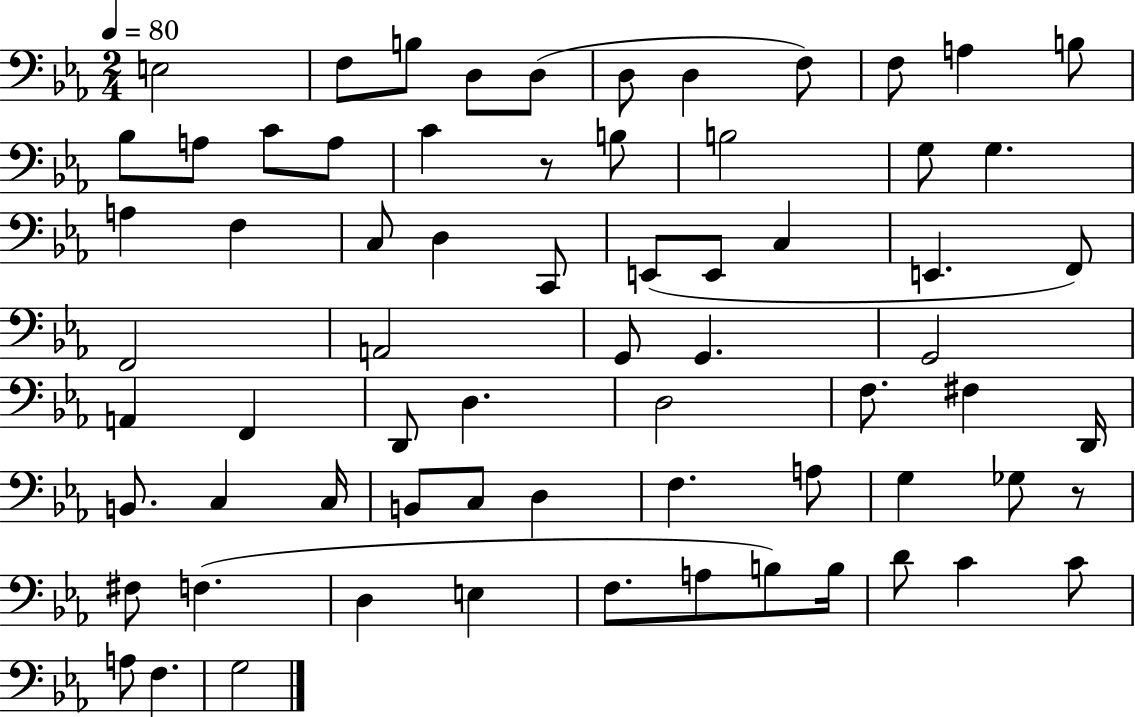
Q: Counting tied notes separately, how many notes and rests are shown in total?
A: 69